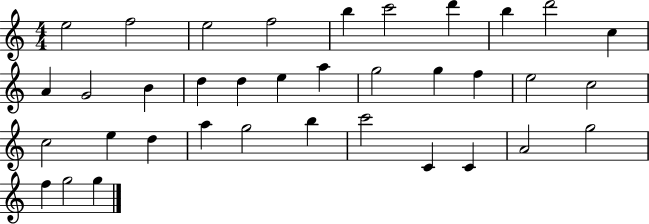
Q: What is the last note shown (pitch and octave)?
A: G5